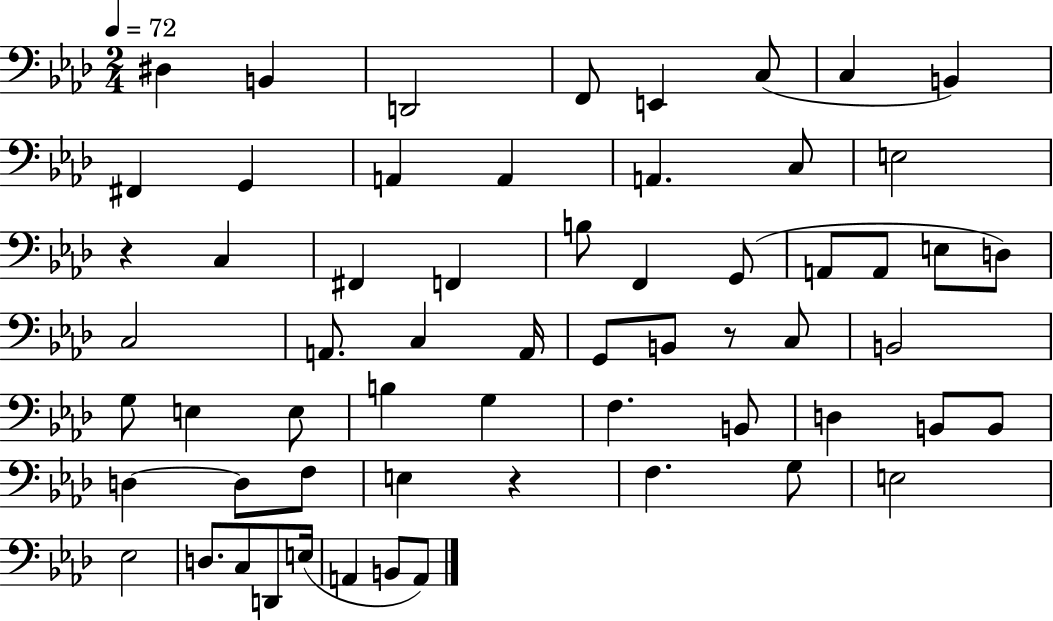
D#3/q B2/q D2/h F2/e E2/q C3/e C3/q B2/q F#2/q G2/q A2/q A2/q A2/q. C3/e E3/h R/q C3/q F#2/q F2/q B3/e F2/q G2/e A2/e A2/e E3/e D3/e C3/h A2/e. C3/q A2/s G2/e B2/e R/e C3/e B2/h G3/e E3/q E3/e B3/q G3/q F3/q. B2/e D3/q B2/e B2/e D3/q D3/e F3/e E3/q R/q F3/q. G3/e E3/h Eb3/h D3/e. C3/e D2/e E3/s A2/q B2/e A2/e